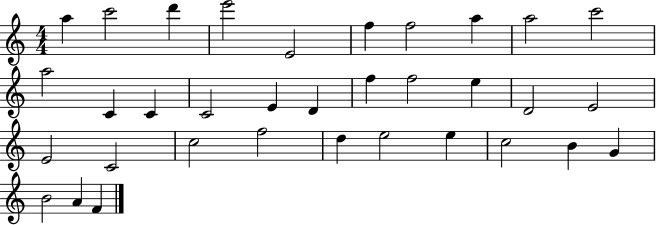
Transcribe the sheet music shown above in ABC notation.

X:1
T:
M:4/4
L:1/8
K:C
a2 c'4 d'2 | e'4 E4 | f2 f4 a2 | a4 c'4 |
a4 C2 C2 | C4 E2 D2 | f2 f4 e2 | D4 E4 |
E4 C4 | c4 f4 | d2 e4 e2 | c4 B2 G2 |
B4 A2 F2 |]